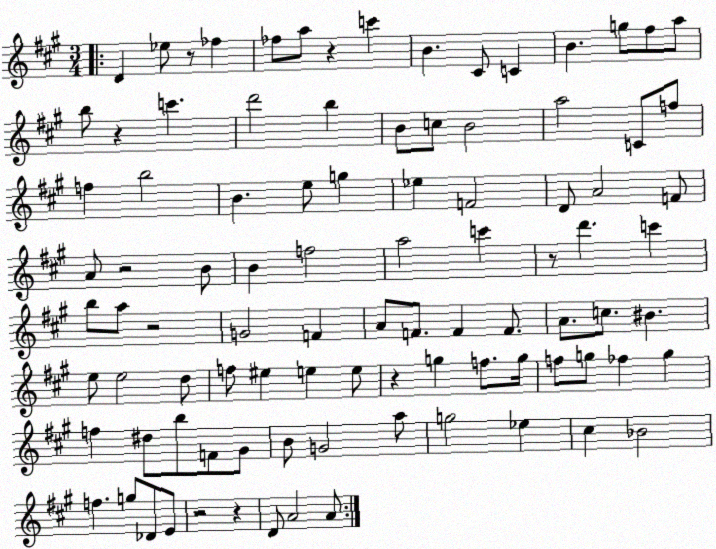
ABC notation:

X:1
T:
M:3/4
L:1/8
K:A
|: D2 _e z _f2 | _f a z2 =c'2 | B3 C =C2 | B3 =g f a |
b z2 =c'3 | d'4 b2 | B =c B4 | a4 =C =f |
=f2 b4 | B3 e =g2 | _e2 =F4 | D A4 =F |
A z4 B | B2 =f4 | a4 =c'2 | z d'3 =c'2 |
b a z4 | =G4 =F2 | A =F3/2 =F2 =F3/2 | A3/2 =c3/2 ^B3 |
e e4 d | =f ^e2 =e2 =e | z2 =g2 =f3/2 =g/2 | =f =g _f2 =g2 |
=f2 ^d b =F G | B =G4 a | =g4 _e2 | c2 _B4 |
=f3 =g _D E | z4 z2 | D A4 A :|